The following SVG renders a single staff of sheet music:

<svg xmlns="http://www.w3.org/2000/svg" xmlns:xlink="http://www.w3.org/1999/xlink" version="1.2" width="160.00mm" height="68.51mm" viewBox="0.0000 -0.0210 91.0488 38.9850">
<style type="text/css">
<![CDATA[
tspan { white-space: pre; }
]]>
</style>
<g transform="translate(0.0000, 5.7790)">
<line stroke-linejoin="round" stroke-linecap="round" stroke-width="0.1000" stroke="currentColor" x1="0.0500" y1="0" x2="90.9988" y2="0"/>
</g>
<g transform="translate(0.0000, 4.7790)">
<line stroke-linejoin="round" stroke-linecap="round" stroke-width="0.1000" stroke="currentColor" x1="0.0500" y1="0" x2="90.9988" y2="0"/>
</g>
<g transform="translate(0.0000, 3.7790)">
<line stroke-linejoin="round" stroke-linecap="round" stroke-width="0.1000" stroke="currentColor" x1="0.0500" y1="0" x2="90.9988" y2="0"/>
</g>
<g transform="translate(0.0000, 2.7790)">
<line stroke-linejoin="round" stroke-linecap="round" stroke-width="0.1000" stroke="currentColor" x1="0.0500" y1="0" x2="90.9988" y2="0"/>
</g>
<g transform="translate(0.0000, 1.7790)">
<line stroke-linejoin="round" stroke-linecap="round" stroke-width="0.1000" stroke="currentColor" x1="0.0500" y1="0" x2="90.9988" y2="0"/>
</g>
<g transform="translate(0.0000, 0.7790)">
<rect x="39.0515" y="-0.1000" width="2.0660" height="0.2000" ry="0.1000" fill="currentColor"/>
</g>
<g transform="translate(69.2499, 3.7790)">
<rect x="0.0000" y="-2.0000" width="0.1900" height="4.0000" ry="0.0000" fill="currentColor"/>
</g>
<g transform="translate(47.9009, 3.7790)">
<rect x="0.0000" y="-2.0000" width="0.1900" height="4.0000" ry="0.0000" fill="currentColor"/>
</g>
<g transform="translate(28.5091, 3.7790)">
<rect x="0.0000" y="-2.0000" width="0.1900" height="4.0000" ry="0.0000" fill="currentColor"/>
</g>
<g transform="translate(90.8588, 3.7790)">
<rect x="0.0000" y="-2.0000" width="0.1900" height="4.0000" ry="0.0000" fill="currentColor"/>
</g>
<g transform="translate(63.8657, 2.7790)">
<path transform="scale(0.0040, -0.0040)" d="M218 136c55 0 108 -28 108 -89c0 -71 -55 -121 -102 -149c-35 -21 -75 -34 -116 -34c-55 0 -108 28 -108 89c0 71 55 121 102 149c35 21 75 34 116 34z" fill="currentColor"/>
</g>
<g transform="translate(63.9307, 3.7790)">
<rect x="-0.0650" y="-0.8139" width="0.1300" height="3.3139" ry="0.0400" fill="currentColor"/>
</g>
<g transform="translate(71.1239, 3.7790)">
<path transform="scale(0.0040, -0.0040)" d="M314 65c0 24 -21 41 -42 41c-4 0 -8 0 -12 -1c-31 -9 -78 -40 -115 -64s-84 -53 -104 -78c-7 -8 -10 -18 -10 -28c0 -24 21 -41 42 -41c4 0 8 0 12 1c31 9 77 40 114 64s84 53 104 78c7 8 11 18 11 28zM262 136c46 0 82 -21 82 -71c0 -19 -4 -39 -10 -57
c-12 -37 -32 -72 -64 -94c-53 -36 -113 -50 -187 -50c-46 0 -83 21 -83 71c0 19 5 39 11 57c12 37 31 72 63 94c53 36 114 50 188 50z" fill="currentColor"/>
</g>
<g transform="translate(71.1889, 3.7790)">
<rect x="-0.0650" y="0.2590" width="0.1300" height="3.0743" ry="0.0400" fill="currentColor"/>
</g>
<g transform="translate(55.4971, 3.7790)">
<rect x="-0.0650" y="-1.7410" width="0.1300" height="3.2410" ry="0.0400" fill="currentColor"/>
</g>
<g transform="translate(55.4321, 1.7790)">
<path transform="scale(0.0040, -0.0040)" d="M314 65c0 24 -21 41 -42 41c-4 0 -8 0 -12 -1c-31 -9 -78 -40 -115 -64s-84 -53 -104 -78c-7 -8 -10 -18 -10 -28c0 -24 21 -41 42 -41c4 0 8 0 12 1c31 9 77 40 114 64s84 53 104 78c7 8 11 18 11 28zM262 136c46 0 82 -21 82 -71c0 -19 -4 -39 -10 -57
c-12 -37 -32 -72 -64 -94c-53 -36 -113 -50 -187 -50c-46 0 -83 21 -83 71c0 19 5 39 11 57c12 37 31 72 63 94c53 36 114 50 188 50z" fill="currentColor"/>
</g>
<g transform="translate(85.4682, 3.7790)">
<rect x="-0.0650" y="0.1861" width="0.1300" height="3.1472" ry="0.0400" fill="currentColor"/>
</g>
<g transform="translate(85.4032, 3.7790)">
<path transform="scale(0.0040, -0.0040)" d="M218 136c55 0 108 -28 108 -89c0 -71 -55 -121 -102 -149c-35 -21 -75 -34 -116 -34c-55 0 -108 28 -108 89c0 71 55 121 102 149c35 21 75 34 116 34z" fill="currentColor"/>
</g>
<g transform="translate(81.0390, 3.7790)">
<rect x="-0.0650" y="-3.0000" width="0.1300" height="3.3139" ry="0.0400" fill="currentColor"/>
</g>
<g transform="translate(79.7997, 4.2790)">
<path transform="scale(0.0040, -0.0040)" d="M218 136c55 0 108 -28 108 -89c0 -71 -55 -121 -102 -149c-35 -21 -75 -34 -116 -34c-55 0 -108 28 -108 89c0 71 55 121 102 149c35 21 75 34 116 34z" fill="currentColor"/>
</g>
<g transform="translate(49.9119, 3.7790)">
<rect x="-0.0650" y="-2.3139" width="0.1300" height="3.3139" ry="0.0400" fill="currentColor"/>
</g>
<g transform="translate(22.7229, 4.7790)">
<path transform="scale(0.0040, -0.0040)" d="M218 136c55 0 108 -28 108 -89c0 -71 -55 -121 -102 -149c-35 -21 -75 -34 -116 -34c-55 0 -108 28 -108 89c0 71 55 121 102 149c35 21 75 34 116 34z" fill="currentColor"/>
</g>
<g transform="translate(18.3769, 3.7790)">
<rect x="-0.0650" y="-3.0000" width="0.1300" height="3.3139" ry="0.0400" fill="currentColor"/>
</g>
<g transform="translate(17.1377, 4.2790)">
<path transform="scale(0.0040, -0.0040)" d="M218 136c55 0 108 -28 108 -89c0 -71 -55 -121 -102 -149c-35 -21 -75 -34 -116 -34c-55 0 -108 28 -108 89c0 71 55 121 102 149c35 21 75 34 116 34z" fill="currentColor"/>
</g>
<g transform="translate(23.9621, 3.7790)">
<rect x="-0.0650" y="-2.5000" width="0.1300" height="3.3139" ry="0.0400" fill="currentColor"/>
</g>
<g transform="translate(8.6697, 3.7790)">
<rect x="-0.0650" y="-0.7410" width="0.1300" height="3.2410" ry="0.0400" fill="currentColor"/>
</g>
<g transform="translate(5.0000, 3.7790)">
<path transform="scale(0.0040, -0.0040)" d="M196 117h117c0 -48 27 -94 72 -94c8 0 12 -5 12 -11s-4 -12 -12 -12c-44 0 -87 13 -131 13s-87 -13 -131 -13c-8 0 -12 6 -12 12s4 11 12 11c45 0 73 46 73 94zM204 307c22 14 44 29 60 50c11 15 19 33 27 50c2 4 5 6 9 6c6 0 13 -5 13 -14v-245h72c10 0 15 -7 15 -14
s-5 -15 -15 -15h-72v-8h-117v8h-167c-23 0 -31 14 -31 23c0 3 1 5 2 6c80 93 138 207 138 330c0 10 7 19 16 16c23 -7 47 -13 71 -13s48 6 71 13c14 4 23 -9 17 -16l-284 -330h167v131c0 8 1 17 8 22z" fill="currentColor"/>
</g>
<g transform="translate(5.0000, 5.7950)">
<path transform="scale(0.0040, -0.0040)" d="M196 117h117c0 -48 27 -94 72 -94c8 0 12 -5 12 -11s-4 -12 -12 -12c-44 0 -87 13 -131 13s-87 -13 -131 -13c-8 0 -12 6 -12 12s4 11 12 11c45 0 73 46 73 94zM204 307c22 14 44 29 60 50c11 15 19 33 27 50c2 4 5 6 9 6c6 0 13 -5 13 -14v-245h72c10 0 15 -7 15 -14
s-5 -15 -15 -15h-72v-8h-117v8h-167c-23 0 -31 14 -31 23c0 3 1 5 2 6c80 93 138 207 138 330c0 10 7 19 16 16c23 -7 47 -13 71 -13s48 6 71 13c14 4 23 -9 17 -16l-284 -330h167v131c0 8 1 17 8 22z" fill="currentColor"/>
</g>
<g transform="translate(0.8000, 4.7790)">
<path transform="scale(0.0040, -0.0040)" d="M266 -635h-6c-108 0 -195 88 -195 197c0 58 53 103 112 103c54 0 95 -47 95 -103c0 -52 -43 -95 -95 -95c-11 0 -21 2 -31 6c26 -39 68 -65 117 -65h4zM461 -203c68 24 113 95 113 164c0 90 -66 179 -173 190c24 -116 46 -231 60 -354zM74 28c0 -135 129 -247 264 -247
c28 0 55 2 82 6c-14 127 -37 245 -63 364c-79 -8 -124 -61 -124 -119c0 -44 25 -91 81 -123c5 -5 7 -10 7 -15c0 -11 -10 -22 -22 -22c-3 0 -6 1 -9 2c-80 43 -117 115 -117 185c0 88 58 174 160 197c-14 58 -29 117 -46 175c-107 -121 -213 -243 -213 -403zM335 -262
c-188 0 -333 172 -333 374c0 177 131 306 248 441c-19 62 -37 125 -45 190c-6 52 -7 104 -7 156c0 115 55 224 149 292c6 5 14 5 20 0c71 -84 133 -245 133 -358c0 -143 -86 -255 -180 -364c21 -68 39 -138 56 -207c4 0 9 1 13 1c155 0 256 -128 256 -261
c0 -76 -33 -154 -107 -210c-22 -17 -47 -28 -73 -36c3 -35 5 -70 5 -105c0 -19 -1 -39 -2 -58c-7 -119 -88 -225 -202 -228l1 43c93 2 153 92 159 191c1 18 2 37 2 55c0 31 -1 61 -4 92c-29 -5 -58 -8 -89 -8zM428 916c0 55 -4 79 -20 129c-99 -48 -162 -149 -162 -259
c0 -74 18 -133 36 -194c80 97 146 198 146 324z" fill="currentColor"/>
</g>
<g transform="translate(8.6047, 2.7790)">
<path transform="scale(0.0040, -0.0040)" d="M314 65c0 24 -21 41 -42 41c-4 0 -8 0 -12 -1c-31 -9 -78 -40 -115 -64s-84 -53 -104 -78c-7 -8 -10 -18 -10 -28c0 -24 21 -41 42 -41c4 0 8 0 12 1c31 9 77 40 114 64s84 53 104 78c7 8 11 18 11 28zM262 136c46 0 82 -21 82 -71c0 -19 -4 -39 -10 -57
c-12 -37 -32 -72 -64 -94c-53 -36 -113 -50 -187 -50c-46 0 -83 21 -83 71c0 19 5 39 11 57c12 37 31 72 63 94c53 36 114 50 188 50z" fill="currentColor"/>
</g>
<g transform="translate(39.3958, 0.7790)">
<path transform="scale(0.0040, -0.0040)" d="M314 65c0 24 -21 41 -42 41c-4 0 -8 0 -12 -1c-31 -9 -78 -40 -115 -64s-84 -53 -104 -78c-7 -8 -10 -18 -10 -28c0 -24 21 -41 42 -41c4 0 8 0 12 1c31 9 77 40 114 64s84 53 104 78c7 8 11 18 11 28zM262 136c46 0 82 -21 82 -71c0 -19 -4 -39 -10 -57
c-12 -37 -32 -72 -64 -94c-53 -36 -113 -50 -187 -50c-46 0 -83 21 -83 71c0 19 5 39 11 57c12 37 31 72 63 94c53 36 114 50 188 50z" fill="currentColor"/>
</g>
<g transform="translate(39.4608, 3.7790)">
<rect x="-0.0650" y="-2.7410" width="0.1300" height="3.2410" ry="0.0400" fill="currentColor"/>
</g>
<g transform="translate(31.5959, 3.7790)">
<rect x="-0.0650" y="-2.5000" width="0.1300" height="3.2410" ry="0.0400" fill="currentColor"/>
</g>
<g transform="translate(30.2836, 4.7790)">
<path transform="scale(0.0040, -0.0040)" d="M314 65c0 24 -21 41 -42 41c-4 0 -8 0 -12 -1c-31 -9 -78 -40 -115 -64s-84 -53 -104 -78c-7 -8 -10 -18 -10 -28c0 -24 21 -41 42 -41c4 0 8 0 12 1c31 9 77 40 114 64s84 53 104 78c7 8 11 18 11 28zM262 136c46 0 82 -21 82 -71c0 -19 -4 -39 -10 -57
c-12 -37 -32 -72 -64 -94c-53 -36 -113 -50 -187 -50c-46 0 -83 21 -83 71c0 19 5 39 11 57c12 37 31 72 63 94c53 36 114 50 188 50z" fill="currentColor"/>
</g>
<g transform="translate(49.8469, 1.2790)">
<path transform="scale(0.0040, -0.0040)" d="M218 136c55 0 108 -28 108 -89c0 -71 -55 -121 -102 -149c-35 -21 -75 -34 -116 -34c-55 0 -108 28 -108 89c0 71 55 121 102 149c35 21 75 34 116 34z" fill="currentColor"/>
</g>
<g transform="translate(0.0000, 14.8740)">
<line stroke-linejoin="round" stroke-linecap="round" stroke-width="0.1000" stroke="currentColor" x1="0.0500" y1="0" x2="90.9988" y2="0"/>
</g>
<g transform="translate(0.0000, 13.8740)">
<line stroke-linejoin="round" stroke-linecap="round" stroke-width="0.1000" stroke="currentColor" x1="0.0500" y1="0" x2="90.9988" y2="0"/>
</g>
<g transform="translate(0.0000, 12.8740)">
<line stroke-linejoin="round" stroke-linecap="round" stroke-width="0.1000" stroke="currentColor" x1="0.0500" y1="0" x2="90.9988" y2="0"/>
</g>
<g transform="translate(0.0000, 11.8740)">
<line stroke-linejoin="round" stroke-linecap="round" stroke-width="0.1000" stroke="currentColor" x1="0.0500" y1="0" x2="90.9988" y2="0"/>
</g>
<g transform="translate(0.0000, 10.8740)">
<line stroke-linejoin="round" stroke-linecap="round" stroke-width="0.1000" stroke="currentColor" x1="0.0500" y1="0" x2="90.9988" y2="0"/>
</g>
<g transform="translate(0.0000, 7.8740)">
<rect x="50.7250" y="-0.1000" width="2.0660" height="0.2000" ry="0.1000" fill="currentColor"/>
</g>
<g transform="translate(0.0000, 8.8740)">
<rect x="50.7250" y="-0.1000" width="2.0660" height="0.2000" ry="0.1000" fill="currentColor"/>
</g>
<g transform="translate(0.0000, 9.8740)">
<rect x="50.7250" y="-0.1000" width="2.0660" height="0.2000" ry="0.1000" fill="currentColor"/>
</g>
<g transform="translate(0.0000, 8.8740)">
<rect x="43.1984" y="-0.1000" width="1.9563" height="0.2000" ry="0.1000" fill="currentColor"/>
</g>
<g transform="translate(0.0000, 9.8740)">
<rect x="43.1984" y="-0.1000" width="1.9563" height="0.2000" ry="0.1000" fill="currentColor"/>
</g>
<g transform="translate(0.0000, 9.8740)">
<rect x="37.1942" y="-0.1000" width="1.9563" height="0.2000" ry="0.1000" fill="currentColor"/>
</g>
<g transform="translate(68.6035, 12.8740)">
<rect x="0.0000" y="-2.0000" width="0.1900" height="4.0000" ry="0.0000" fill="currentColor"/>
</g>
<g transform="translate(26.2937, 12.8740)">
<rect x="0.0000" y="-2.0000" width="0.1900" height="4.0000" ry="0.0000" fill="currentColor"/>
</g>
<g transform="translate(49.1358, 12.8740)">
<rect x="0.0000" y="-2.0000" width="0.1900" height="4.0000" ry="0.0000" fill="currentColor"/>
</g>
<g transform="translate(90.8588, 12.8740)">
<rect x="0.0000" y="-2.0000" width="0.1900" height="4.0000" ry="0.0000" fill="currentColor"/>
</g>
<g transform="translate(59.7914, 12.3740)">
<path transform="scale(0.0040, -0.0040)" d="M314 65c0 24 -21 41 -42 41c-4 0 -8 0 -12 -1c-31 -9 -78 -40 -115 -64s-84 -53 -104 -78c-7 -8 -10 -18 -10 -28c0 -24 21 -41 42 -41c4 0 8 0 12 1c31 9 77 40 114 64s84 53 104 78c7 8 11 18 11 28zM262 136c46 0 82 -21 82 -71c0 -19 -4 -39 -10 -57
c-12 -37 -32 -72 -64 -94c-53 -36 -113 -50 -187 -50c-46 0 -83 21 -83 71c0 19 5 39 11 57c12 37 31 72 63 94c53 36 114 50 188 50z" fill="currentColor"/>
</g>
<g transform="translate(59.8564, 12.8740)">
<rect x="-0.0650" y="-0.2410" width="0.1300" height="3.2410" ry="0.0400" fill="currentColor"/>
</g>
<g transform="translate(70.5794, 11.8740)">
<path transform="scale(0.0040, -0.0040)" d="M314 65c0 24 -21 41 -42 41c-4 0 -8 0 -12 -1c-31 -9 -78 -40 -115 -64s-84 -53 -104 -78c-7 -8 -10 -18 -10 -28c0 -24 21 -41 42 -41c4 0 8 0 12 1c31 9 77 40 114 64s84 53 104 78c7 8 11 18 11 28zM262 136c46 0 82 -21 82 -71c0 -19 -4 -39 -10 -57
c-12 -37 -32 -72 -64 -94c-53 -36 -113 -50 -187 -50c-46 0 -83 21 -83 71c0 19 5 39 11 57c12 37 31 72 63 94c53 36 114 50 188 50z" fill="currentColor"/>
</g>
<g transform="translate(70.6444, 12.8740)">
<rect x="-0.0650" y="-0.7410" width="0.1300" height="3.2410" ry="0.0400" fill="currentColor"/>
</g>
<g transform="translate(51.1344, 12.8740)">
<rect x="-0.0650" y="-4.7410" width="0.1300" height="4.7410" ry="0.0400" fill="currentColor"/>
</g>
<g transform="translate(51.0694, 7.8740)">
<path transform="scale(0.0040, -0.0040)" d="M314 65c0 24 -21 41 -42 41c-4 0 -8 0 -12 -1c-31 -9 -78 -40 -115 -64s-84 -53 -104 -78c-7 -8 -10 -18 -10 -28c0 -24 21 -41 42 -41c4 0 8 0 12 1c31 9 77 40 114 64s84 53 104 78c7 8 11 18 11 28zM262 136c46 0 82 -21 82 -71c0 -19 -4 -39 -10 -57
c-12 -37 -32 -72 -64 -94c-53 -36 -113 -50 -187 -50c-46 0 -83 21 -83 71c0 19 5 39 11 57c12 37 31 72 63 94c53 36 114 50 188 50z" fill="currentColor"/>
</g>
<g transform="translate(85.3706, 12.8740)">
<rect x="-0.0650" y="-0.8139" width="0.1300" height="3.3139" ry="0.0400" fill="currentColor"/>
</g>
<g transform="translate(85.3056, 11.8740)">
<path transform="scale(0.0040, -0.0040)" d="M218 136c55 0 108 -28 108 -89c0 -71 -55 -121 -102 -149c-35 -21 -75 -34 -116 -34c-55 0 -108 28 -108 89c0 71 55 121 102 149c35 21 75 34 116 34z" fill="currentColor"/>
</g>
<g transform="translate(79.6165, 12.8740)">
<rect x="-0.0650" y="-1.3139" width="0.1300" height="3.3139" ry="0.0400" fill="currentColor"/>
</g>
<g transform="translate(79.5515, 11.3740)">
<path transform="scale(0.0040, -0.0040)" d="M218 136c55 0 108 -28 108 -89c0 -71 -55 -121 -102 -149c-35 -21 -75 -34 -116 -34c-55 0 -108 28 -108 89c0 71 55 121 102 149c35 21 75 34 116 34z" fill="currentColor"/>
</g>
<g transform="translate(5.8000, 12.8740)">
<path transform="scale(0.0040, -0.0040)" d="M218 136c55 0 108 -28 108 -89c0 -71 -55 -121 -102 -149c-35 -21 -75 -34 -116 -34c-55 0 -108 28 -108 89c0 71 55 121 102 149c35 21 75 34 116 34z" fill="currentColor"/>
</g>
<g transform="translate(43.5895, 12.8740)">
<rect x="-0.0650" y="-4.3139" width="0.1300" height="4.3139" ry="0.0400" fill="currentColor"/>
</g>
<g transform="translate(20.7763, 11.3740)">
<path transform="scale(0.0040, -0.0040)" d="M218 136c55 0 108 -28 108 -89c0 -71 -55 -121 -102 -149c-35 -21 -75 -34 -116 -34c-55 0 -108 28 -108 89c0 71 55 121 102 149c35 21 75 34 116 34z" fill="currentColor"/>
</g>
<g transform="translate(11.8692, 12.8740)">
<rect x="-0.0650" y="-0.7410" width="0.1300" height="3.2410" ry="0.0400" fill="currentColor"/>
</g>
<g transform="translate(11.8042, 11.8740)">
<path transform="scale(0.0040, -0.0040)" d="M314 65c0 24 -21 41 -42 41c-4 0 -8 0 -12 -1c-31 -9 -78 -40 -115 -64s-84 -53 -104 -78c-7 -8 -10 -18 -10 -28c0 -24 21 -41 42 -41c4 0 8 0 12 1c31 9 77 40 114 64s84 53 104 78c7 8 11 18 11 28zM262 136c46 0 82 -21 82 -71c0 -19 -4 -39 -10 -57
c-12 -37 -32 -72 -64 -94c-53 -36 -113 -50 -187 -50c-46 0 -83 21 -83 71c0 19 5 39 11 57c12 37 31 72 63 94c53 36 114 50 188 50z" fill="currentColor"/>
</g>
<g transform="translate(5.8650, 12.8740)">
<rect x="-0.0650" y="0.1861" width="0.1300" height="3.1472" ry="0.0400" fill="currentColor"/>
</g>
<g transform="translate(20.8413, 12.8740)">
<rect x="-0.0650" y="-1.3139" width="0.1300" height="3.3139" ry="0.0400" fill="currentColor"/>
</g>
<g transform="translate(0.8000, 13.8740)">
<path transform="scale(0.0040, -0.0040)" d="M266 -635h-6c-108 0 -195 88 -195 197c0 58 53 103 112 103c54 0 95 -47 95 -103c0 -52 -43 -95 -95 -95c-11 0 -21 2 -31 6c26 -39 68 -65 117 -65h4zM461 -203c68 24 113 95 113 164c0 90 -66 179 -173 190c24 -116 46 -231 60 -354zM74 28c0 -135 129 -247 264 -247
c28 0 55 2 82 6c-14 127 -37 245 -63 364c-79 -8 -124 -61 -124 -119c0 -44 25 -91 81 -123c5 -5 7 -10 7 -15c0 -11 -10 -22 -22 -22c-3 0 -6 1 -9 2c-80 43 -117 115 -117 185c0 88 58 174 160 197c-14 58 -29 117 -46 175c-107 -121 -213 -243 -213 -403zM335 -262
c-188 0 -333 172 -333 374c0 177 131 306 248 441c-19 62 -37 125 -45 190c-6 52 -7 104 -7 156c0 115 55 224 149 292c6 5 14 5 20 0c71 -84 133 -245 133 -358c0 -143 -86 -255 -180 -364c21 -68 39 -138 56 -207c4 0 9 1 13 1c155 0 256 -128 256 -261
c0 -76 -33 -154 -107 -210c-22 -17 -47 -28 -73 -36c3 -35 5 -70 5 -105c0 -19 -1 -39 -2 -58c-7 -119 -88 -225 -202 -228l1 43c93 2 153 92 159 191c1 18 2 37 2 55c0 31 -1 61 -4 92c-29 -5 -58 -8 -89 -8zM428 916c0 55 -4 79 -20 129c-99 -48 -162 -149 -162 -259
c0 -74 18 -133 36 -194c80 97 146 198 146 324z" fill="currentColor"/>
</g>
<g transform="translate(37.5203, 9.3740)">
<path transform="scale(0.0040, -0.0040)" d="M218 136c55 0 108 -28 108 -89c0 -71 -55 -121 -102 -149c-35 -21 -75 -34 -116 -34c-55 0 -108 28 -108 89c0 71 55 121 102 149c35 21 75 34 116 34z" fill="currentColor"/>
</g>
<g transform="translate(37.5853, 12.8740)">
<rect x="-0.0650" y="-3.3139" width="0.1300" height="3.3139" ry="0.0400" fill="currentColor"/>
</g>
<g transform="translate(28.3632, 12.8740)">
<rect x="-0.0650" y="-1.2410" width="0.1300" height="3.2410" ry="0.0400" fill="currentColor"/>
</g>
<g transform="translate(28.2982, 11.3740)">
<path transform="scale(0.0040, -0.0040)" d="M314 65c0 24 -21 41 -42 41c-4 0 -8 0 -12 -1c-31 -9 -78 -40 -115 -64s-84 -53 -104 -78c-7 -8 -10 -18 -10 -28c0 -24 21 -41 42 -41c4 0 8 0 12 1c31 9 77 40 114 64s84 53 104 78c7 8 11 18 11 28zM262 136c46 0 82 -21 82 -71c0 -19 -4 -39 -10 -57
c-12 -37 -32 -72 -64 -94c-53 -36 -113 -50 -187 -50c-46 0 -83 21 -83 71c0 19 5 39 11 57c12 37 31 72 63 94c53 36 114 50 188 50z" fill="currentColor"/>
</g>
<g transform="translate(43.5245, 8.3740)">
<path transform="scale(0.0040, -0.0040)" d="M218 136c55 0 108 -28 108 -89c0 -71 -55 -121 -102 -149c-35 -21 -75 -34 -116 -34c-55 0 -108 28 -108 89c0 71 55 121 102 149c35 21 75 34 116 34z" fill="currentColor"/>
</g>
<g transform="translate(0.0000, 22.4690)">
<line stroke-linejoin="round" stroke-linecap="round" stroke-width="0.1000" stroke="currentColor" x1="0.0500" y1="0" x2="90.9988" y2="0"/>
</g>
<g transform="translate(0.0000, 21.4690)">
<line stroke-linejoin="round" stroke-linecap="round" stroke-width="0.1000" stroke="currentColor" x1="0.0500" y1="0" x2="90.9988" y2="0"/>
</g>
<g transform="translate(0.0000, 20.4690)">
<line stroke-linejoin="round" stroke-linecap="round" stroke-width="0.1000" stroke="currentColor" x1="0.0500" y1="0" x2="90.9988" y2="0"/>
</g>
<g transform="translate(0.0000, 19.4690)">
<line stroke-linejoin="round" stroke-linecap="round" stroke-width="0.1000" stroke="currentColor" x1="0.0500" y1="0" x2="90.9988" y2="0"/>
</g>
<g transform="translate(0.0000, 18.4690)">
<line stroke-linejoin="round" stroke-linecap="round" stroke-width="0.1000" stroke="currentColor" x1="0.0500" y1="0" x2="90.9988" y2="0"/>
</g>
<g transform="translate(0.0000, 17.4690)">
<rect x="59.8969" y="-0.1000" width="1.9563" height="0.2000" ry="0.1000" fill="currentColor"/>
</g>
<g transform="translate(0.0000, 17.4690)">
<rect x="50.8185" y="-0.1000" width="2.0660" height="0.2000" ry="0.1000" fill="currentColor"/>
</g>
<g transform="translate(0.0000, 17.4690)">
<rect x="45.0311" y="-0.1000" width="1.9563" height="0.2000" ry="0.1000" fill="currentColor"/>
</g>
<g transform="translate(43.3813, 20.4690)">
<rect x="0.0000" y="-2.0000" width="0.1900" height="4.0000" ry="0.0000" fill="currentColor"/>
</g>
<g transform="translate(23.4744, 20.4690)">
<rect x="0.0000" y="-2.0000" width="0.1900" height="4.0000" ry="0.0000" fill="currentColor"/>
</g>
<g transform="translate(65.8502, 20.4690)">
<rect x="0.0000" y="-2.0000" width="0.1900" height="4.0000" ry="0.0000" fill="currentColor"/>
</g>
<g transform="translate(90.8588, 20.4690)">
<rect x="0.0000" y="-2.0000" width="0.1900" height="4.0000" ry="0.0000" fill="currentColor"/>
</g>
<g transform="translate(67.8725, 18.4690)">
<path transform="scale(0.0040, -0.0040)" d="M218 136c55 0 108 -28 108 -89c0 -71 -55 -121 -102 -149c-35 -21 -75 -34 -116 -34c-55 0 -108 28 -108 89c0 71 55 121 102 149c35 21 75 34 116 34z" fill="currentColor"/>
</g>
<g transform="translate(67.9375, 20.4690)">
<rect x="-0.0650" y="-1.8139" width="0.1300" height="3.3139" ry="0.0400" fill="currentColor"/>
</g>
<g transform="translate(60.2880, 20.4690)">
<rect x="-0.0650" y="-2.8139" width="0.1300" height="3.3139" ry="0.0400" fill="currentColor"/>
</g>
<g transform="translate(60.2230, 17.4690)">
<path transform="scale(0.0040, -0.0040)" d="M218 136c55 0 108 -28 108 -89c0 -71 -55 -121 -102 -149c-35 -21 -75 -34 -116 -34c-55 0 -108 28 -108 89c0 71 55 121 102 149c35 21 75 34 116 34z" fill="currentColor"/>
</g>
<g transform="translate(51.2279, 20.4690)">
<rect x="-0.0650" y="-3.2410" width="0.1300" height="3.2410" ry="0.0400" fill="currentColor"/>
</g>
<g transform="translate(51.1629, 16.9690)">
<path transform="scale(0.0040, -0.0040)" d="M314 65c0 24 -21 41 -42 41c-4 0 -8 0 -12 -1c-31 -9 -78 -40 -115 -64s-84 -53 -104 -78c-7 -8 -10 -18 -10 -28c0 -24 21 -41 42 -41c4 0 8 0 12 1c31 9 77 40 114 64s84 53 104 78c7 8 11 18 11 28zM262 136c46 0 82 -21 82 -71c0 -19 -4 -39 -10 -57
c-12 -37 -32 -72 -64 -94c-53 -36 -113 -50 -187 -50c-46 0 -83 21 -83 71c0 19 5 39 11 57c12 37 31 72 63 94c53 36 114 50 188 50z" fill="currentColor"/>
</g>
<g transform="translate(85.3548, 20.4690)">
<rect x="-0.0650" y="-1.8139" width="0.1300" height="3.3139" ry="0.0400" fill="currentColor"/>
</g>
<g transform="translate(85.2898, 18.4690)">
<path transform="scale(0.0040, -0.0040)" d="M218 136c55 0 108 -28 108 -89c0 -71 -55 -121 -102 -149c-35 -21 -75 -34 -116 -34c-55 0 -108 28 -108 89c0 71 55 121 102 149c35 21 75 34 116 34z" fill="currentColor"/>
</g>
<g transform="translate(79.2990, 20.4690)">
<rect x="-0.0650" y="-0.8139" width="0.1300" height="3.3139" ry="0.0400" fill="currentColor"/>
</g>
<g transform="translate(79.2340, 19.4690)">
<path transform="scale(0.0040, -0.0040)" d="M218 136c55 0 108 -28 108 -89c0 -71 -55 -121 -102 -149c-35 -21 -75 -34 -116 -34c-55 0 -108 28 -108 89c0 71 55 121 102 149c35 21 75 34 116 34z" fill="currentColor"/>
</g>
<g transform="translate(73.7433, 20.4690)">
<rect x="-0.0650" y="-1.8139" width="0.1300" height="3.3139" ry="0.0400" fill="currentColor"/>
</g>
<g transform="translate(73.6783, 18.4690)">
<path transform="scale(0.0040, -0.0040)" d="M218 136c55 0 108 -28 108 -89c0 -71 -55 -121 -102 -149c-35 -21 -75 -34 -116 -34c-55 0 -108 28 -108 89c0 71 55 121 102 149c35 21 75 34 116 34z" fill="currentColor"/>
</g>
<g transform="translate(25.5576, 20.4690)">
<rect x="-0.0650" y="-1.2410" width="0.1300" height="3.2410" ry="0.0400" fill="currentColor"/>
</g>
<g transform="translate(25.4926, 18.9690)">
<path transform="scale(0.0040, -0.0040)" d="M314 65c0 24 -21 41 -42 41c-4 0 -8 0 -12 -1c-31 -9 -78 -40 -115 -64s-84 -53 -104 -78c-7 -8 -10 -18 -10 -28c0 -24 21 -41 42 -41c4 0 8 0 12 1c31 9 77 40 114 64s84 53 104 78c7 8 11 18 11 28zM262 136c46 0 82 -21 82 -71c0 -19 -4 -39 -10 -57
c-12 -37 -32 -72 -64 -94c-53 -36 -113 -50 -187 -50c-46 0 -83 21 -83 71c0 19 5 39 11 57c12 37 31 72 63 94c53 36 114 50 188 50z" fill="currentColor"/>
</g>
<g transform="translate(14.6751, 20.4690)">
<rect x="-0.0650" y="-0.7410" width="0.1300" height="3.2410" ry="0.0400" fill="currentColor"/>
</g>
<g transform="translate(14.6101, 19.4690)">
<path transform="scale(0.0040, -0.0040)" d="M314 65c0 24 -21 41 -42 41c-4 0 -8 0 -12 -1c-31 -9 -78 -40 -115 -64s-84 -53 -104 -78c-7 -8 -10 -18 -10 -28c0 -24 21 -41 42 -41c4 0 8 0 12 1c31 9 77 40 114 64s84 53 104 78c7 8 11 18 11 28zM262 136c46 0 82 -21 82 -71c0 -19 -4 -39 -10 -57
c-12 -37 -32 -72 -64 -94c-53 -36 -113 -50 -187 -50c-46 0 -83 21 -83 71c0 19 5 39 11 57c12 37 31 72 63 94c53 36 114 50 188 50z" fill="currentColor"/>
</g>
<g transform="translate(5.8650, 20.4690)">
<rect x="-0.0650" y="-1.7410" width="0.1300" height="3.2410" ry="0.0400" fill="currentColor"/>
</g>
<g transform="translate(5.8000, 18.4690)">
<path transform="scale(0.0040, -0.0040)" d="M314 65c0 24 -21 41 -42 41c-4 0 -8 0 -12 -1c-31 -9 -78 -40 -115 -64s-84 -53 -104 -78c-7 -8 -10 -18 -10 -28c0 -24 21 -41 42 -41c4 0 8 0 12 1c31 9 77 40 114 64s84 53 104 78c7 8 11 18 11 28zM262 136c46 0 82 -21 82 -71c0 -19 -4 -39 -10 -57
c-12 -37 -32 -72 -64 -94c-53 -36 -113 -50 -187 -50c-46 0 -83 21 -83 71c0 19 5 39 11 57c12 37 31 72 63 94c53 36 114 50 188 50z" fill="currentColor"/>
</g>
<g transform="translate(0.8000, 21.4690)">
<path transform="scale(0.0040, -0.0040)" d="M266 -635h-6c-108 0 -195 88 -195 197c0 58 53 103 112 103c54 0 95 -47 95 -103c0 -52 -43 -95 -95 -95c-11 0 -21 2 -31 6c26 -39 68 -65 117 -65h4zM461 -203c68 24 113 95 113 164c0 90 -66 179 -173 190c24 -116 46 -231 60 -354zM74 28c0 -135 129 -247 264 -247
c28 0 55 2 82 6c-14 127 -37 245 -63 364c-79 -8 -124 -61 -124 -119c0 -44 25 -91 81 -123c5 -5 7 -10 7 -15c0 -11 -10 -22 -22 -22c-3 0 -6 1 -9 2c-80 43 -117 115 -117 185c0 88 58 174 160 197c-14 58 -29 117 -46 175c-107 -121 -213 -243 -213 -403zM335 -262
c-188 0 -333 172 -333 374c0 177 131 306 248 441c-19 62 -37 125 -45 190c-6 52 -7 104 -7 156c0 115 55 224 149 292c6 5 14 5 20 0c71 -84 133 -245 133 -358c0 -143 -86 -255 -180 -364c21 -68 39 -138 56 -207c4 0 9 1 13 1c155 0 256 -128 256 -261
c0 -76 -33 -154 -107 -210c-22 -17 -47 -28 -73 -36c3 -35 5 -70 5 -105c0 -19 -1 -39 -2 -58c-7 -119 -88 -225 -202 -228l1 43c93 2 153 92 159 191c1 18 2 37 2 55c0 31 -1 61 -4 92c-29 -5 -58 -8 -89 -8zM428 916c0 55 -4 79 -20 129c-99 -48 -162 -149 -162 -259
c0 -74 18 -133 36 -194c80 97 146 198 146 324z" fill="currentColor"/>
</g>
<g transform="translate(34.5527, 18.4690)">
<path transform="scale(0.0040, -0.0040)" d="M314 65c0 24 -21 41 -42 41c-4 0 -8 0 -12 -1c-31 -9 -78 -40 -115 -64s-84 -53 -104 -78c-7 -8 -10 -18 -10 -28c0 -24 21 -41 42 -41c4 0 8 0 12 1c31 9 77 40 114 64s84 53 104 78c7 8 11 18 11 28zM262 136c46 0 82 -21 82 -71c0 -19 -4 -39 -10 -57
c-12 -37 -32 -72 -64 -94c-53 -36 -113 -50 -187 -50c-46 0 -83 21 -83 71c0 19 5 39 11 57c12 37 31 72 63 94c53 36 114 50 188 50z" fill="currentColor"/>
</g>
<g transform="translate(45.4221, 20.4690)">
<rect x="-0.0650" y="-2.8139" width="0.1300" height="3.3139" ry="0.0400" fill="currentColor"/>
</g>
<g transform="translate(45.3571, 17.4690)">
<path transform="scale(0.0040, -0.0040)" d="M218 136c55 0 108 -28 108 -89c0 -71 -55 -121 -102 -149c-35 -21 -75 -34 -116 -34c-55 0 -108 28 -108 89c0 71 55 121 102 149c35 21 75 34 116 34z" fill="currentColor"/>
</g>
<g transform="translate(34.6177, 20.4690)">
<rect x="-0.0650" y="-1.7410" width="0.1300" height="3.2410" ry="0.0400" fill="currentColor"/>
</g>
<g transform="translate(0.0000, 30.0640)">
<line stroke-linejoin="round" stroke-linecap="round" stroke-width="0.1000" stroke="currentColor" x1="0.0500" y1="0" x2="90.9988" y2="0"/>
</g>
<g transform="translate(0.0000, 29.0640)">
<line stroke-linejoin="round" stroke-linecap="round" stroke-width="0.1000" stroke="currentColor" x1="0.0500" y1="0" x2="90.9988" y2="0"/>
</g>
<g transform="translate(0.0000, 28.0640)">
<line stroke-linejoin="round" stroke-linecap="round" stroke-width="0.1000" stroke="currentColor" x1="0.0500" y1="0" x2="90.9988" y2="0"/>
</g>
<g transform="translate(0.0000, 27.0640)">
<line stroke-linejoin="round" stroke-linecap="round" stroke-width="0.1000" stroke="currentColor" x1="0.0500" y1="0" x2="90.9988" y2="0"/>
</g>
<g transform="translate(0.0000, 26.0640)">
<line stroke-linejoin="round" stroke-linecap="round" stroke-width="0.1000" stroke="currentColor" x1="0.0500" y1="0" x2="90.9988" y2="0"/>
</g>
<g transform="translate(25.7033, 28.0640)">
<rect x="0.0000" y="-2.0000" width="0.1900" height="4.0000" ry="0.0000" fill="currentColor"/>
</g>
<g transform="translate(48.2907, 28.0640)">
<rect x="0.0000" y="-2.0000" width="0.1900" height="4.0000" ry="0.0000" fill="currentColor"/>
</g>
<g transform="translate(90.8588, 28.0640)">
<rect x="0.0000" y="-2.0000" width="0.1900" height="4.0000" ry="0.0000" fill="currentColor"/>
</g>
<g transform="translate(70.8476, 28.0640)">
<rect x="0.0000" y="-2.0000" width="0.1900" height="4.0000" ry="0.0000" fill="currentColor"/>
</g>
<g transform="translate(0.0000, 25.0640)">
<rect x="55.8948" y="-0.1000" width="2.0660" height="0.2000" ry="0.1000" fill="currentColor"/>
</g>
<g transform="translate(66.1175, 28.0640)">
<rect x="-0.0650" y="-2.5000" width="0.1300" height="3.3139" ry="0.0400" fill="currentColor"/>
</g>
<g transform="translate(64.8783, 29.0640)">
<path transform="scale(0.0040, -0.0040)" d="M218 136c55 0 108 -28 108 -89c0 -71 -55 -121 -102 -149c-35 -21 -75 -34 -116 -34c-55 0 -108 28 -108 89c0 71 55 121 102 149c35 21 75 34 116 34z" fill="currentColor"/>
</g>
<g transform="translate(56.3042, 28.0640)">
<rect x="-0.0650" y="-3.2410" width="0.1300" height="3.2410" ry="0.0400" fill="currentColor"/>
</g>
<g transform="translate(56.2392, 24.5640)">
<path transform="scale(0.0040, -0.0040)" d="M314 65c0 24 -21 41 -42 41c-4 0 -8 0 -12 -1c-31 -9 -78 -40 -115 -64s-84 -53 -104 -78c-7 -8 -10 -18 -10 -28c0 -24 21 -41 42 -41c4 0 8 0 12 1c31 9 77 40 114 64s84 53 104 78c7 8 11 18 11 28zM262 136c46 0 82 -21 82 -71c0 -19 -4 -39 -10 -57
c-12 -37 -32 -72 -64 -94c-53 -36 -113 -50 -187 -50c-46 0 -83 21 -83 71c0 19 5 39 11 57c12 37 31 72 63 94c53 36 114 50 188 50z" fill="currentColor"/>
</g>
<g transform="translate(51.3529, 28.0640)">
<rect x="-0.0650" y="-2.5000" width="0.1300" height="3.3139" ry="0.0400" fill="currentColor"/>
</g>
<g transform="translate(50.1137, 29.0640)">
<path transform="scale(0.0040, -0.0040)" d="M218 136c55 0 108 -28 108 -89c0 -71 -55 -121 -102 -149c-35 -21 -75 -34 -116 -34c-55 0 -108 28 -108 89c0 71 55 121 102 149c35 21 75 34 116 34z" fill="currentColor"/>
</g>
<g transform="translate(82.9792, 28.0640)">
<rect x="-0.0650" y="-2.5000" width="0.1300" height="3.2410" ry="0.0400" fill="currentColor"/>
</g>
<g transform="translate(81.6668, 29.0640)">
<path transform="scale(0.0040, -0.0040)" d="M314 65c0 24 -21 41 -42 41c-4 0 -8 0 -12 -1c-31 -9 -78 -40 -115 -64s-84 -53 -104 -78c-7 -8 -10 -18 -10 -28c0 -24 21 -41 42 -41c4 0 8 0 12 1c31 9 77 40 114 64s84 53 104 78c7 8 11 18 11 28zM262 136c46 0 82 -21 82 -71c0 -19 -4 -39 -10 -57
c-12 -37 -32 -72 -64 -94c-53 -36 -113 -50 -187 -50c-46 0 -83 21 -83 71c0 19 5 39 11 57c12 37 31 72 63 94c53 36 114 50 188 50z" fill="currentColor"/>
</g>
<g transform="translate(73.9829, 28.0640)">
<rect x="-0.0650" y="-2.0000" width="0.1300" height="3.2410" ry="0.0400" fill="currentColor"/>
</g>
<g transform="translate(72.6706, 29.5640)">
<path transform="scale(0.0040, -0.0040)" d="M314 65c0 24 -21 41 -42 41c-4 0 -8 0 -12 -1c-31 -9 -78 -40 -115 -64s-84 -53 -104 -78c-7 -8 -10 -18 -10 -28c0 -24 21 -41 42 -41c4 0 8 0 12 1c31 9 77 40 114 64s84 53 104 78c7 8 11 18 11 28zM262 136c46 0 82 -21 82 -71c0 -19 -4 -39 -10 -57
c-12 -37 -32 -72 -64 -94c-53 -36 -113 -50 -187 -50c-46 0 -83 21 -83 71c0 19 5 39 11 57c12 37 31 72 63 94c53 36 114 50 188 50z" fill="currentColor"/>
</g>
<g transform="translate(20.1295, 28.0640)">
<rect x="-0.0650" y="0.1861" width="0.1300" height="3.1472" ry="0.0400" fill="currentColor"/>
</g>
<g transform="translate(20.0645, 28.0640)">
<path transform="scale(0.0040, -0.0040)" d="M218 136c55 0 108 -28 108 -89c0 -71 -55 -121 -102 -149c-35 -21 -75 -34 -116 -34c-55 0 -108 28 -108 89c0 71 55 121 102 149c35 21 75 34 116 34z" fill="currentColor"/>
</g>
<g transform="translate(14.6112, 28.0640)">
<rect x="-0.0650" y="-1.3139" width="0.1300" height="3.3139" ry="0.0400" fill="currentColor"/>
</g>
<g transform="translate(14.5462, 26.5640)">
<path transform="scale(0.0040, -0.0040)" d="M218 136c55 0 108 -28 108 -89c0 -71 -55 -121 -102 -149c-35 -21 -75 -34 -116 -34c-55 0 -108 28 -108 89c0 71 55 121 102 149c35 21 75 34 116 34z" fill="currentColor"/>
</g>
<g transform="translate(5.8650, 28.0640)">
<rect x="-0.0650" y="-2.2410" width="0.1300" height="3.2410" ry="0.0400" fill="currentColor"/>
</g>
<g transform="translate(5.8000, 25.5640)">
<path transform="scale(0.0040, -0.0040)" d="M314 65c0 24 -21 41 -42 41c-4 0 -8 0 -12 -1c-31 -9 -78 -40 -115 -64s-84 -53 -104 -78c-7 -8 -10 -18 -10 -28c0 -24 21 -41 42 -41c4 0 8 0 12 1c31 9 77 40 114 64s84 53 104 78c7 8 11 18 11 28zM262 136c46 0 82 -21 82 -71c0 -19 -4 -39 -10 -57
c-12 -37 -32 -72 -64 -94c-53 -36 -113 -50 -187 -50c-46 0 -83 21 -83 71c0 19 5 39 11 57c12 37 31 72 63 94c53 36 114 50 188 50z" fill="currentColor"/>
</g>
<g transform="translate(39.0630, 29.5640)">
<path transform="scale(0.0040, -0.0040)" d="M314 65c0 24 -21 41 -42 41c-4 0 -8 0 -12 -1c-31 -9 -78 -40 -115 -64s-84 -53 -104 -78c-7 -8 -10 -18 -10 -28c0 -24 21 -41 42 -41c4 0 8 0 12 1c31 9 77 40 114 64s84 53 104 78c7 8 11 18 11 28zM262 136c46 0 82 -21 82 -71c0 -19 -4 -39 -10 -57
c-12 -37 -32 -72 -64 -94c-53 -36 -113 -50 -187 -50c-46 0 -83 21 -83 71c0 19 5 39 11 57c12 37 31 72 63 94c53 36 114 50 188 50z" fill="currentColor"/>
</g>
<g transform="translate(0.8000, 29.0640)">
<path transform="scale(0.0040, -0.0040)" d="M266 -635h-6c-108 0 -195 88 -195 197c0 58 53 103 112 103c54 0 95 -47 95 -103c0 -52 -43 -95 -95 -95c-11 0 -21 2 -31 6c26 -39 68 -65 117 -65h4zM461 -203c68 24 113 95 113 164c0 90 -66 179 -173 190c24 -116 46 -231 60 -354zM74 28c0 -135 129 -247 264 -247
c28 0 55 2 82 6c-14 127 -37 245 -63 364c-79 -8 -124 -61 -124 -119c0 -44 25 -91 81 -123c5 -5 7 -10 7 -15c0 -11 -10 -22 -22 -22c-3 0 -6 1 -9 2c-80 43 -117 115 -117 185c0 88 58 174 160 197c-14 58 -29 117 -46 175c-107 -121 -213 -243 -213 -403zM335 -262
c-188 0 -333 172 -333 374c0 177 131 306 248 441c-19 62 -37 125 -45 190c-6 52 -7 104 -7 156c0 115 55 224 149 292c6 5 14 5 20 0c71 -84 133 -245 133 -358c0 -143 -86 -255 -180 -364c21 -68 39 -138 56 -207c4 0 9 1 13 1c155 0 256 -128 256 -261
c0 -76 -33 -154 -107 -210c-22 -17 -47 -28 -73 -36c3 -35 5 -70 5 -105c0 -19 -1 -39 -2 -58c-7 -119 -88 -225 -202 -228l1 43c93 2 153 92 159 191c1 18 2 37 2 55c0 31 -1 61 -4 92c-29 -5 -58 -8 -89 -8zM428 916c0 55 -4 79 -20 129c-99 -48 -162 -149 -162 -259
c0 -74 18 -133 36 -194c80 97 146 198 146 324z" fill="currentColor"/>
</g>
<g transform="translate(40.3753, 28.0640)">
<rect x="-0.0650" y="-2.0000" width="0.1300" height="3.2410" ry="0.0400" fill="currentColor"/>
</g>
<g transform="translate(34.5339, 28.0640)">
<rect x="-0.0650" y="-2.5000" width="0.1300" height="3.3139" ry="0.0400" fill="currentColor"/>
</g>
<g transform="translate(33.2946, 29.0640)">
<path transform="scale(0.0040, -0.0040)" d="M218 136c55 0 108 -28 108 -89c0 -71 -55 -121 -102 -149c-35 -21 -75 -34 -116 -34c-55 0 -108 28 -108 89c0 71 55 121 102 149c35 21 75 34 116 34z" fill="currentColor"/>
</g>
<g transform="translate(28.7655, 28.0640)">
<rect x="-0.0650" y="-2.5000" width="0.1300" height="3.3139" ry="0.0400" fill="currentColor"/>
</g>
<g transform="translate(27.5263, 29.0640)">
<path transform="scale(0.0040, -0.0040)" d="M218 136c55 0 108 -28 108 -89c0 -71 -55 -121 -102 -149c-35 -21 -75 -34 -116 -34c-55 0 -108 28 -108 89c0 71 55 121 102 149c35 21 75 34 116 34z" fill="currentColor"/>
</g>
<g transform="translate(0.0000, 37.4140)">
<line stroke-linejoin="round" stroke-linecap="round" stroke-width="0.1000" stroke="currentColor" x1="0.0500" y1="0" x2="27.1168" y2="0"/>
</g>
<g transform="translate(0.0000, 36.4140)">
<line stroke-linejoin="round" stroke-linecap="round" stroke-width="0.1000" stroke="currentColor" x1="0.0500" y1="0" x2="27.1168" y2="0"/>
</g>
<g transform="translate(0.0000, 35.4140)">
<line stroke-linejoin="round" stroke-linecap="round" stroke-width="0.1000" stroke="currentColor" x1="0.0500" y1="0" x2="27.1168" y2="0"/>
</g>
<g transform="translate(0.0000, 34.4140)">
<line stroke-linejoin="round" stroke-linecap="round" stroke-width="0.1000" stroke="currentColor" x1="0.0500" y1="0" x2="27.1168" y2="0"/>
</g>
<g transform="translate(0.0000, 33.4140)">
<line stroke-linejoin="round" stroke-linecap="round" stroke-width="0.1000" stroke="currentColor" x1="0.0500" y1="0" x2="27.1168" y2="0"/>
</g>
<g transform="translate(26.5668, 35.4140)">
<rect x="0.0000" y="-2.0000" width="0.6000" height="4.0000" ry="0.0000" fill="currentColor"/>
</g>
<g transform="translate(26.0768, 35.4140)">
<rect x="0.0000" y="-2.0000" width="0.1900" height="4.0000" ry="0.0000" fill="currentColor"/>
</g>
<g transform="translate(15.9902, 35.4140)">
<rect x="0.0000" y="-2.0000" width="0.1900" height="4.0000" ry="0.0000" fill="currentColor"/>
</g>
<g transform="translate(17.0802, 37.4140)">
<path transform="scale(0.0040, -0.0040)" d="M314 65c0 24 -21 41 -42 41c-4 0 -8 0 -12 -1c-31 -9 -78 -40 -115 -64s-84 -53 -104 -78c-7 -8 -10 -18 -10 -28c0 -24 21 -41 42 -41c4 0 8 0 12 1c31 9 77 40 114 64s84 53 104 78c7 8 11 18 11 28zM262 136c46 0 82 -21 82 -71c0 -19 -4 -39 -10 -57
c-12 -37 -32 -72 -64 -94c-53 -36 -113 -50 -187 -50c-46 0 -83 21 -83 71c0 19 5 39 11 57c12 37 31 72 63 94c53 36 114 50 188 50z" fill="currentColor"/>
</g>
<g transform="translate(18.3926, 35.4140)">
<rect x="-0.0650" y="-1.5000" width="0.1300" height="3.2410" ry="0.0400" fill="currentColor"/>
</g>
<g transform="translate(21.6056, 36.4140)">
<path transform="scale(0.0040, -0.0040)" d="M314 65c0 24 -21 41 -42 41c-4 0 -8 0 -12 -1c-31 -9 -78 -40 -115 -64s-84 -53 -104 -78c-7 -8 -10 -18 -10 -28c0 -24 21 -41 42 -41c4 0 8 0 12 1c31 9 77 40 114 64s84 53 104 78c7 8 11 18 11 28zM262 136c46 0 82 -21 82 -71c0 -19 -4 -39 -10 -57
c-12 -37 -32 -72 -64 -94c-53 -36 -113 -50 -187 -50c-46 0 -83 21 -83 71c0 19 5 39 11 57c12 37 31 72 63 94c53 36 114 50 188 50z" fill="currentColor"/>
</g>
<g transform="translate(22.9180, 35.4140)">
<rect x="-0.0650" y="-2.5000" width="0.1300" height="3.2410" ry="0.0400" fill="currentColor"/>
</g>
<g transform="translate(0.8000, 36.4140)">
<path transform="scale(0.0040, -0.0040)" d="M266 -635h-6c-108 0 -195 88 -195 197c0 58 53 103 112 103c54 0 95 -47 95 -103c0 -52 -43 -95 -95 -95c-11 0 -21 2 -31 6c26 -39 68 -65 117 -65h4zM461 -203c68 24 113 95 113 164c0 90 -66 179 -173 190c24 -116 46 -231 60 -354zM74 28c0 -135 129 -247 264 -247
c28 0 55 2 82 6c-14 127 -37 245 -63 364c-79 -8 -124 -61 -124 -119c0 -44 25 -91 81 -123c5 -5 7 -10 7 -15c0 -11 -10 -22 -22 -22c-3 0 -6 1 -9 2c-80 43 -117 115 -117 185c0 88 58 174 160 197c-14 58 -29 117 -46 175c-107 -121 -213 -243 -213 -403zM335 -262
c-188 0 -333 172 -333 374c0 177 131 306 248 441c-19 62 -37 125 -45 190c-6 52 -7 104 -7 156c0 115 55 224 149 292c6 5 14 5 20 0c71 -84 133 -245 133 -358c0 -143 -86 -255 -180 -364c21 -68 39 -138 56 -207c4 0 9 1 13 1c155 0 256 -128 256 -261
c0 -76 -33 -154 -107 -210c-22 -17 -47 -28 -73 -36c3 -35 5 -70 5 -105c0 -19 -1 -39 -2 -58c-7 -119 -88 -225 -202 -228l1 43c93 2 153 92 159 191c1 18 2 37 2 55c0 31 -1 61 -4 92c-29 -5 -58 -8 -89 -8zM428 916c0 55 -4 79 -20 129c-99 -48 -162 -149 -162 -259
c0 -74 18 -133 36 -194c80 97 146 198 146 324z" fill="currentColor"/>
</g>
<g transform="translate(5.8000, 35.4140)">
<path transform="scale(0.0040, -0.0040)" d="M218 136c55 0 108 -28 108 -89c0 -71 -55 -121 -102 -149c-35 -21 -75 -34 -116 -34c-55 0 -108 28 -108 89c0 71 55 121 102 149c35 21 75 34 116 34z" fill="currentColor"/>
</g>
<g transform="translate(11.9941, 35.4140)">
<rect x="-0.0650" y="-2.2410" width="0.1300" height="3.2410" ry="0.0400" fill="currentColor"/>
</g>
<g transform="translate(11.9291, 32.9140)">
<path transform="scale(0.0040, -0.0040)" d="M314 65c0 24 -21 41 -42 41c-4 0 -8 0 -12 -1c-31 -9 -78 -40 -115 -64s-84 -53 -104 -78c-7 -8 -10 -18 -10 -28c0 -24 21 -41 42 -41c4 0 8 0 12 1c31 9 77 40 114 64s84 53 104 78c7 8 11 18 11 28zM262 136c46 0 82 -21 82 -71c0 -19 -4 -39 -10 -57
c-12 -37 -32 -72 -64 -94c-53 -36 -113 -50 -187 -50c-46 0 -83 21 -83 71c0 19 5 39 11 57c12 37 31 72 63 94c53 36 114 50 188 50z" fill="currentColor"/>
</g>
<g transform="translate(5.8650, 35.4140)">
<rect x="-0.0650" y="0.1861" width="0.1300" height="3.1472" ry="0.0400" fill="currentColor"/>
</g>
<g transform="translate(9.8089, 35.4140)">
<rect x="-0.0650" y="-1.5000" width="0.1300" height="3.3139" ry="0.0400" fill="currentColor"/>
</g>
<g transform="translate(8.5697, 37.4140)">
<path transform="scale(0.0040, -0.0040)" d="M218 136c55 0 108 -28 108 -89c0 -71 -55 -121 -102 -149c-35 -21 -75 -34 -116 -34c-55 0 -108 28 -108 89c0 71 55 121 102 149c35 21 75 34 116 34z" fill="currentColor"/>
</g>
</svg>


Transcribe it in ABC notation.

X:1
T:
M:4/4
L:1/8
K:C
d4 A2 G2 | G4 a4 | g2 f4 d2 | B4 A2 B2 |
B2 d4 e2 | e4 b2 d'2 | e'4 c4 | d4 e2 d2 |
f4 d4 | e4 f4 | a2 b4 a2 | f2 f2 d2 f2 |
g4 e2 B2 | G2 G2 F4 | G2 b4 G2 | F4 G4 |
B2 E2 g4 | E4 G4 |]